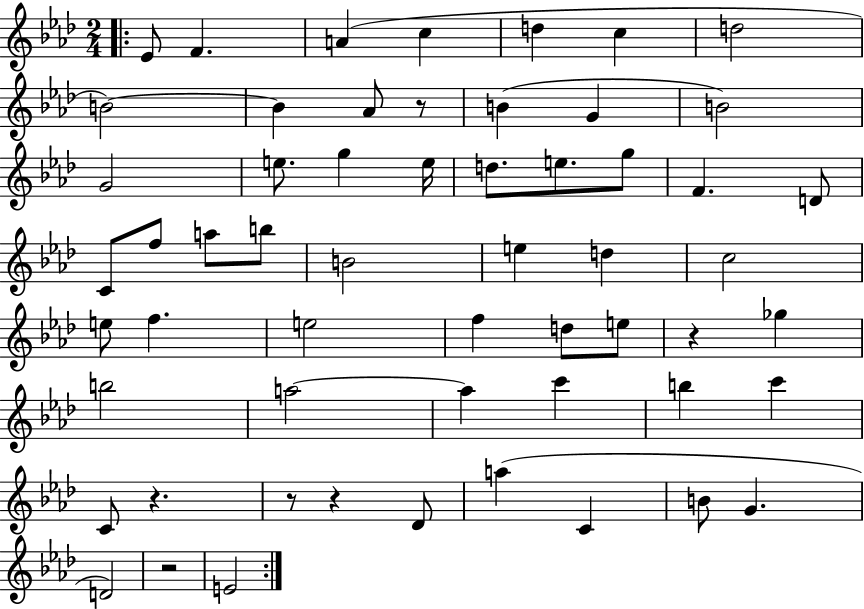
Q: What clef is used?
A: treble